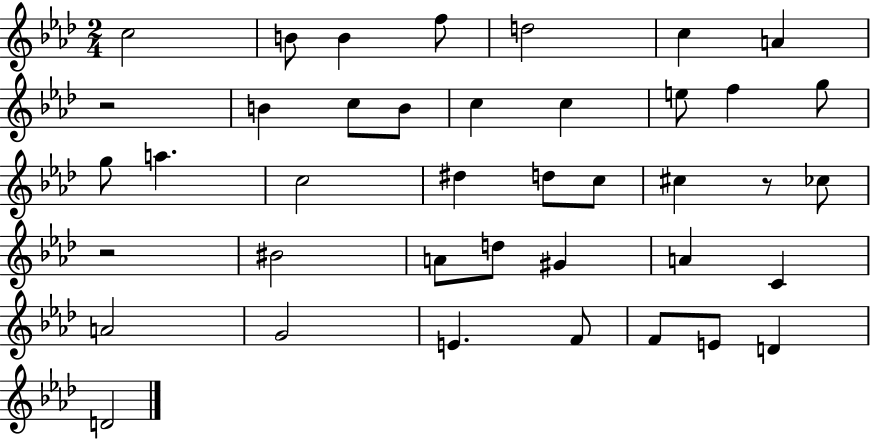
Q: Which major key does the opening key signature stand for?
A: Ab major